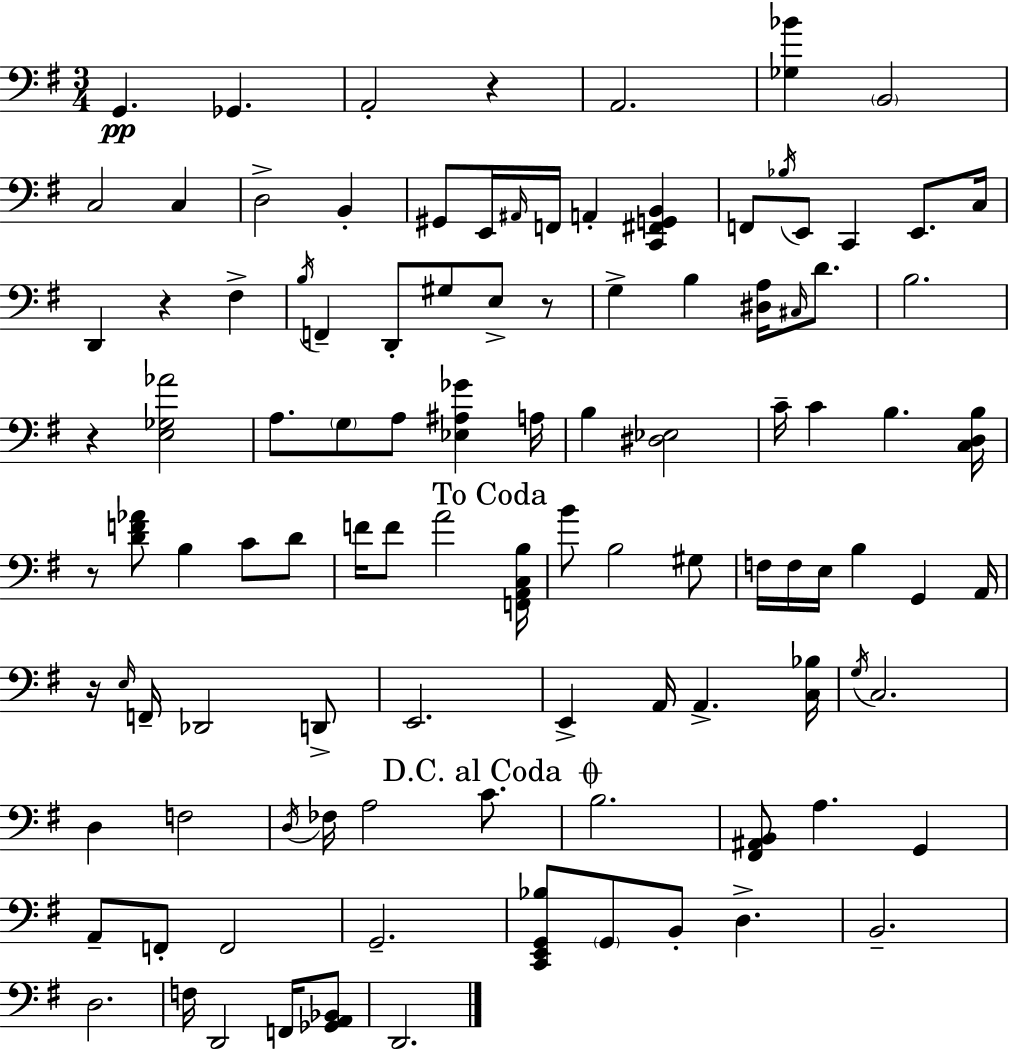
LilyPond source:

{
  \clef bass
  \numericTimeSignature
  \time 3/4
  \key g \major
  g,4.\pp ges,4. | a,2-. r4 | a,2. | <ges bes'>4 \parenthesize b,2 | \break c2 c4 | d2-> b,4-. | gis,8 e,16 \grace { ais,16 } f,16 a,4-. <c, fis, g, b,>4 | f,8 \acciaccatura { bes16 } e,8 c,4 e,8. c16 | \break d,4 r4 fis4-> | \acciaccatura { b16 } f,4-- d,8-. gis8 e8-> r8 | g4-> b4 <dis a>16 \grace { cis16 } d'8. | b2. | \break r4 <e ges aes'>2 | a8. \parenthesize g8 a8 <ees ais ges'>4 a16 | b4 <dis ees>2 | c'16-- c'4 b4. <c d b>16 | \break r8 <d' f' aes'>8 b4 c'8 d'8 | f'16 f'8 a'2 <f, a, c b>16 | \once \override Score.RehearsalMark.break-visibility = #begin-of-line-invisible \once \override Score.RehearsalMark.self-alignment-X = #RIGHT \mark "To Coda" b'8 b2 gis8 | f16 f16 e16 b4 g,4 a,16 | \break r16 \grace { e16 } f,16-- des,2 d,8-> | e,2. | e,4-> a,16 a,4.-> <c bes>16 | \acciaccatura { g16 } c2. | \break d4 f2 | \acciaccatura { d16 } fes16 a2 c'8. | \once \override Score.RehearsalMark.break-visibility = #begin-of-line-invisible \once \override Score.RehearsalMark.self-alignment-X = #RIGHT \mark "D.C. al Coda" <>^\markup { \musicglyph "scripts.coda" } b2. | <fis, ais, b,>8 a4. g,4 | \break a,8-- f,8-. f,2 | g,2.-- | <c, e, g, bes>8 \parenthesize g,8 b,8-. d4.-> | b,2.-- | \break d2. | f16 d,2 f,16 <ges, a, bes,>8 | d,2. | \bar "|."
}